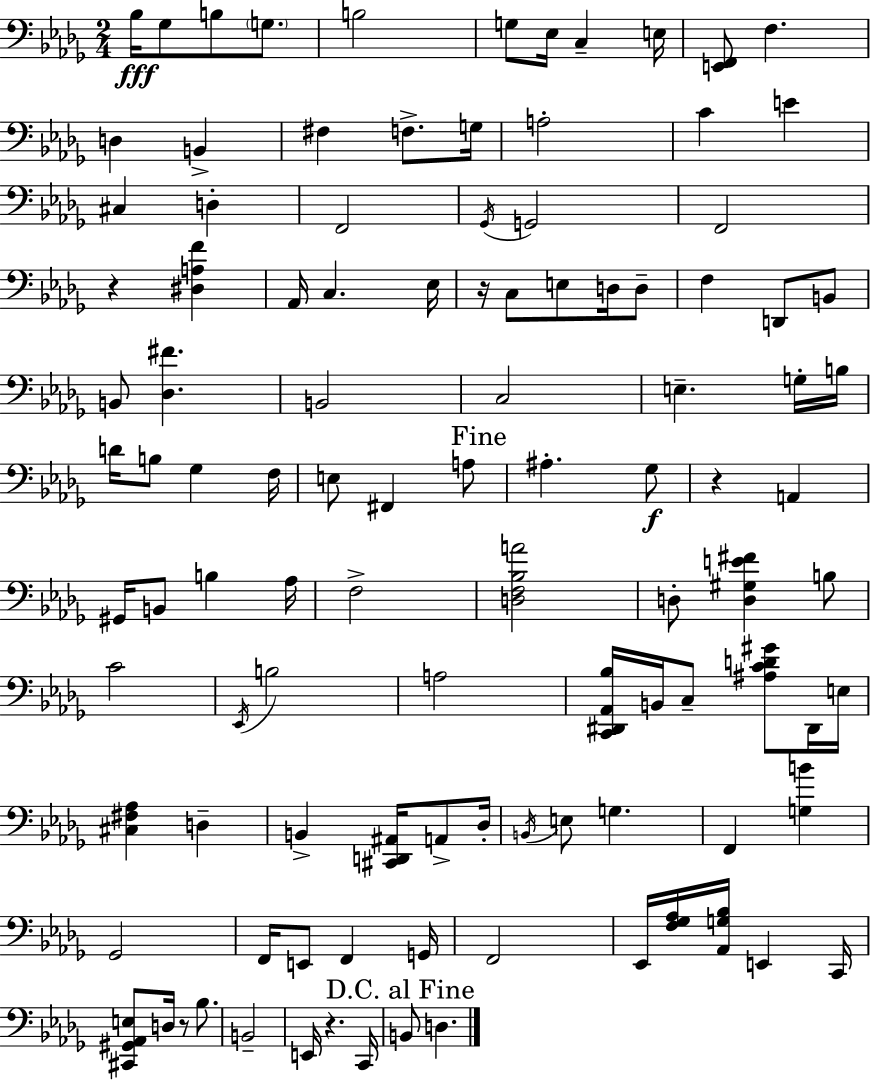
{
  \clef bass
  \numericTimeSignature
  \time 2/4
  \key bes \minor
  bes16\fff ges8 b8 \parenthesize g8. | b2 | g8 ees16 c4-- e16 | <e, f,>8 f4. | \break d4 b,4-> | fis4 f8.-> g16 | a2-. | c'4 e'4 | \break cis4 d4-. | f,2 | \acciaccatura { ges,16 } g,2 | f,2 | \break r4 <dis a f'>4 | aes,16 c4. ees16 | r16 c8 e8 d16 d8-- | f4 d,8 b,8 | \break b,8 <des fis'>4. | b,2 | c2 | e4.-- g16-. b16 | \break d'16 b8 ges4 f16 | e8 fis,4 a8 | \once \override Score.RehearsalMark.break-visibility = #begin-of-line-invisible \once \override Score.RehearsalMark.self-alignment-X = #RIGHT \mark "Fine" ais4.-. ges8\f | r4 a,4 | \break gis,16 b,8 b4 aes16 | f2-> | <d f bes a'>2 | d8-. <d gis e' fis'>4 b8 | \break c'2 | \acciaccatura { ees,16 } b2 | a2 | <c, dis, aes, bes>16 b,16 c8-- <ais c' d' gis'>8 dis,16 e16 | \break <cis fis aes>4 d4-- | b,4-> <cis, d, ais,>16 a,8-> des16-. | \acciaccatura { b,16 } e8 g4. | f,4 <g b'>4 | \break ges,2 | f,16 e,8 f,4 g,16 | f,2 | ees,16 <f ges aes>16 <aes, g bes>16 e,4 c,16 | \break <cis, gis, aes, e>8 d16 r8 bes8. | b,2-- | e,16 r4. c,16 | b,8 d4. | \break \once \override Score.RehearsalMark.break-visibility = #begin-of-line-invisible \once \override Score.RehearsalMark.self-alignment-X = #RIGHT \mark "D.C. al Fine" \bar "|."
}